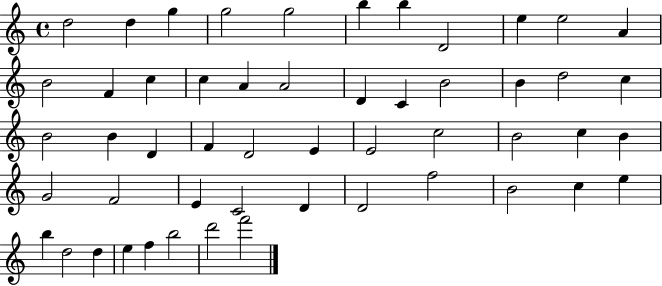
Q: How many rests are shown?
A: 0